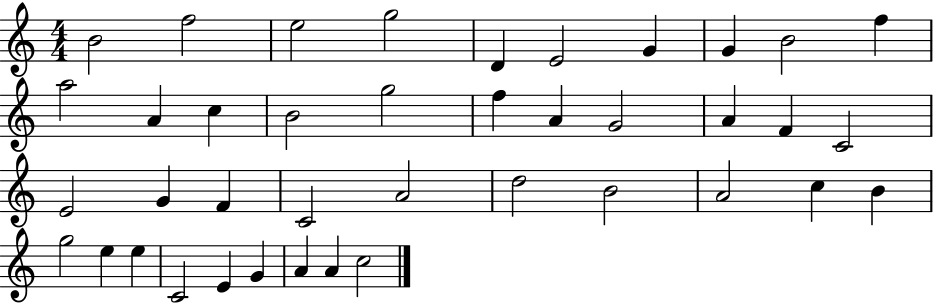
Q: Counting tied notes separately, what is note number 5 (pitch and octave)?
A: D4